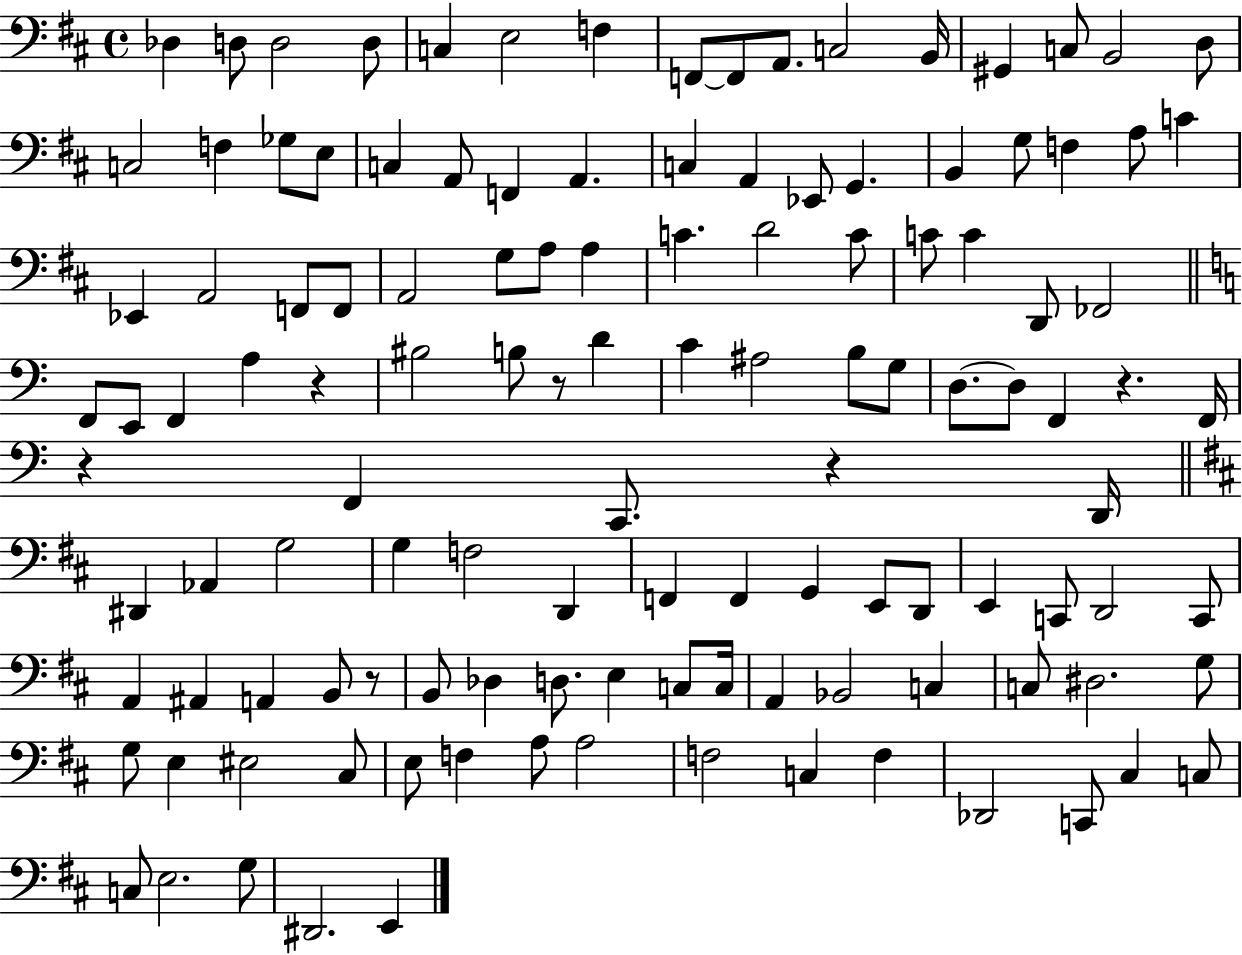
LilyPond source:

{
  \clef bass
  \time 4/4
  \defaultTimeSignature
  \key d \major
  des4 d8 d2 d8 | c4 e2 f4 | f,8~ f,8 a,8. c2 b,16 | gis,4 c8 b,2 d8 | \break c2 f4 ges8 e8 | c4 a,8 f,4 a,4. | c4 a,4 ees,8 g,4. | b,4 g8 f4 a8 c'4 | \break ees,4 a,2 f,8 f,8 | a,2 g8 a8 a4 | c'4. d'2 c'8 | c'8 c'4 d,8 fes,2 | \break \bar "||" \break \key a \minor f,8 e,8 f,4 a4 r4 | bis2 b8 r8 d'4 | c'4 ais2 b8 g8 | d8.~ d8 f,4 r4. f,16 | \break r4 f,4 c,8. r4 d,16 | \bar "||" \break \key d \major dis,4 aes,4 g2 | g4 f2 d,4 | f,4 f,4 g,4 e,8 d,8 | e,4 c,8 d,2 c,8 | \break a,4 ais,4 a,4 b,8 r8 | b,8 des4 d8. e4 c8 c16 | a,4 bes,2 c4 | c8 dis2. g8 | \break g8 e4 eis2 cis8 | e8 f4 a8 a2 | f2 c4 f4 | des,2 c,8 cis4 c8 | \break c8 e2. g8 | dis,2. e,4 | \bar "|."
}